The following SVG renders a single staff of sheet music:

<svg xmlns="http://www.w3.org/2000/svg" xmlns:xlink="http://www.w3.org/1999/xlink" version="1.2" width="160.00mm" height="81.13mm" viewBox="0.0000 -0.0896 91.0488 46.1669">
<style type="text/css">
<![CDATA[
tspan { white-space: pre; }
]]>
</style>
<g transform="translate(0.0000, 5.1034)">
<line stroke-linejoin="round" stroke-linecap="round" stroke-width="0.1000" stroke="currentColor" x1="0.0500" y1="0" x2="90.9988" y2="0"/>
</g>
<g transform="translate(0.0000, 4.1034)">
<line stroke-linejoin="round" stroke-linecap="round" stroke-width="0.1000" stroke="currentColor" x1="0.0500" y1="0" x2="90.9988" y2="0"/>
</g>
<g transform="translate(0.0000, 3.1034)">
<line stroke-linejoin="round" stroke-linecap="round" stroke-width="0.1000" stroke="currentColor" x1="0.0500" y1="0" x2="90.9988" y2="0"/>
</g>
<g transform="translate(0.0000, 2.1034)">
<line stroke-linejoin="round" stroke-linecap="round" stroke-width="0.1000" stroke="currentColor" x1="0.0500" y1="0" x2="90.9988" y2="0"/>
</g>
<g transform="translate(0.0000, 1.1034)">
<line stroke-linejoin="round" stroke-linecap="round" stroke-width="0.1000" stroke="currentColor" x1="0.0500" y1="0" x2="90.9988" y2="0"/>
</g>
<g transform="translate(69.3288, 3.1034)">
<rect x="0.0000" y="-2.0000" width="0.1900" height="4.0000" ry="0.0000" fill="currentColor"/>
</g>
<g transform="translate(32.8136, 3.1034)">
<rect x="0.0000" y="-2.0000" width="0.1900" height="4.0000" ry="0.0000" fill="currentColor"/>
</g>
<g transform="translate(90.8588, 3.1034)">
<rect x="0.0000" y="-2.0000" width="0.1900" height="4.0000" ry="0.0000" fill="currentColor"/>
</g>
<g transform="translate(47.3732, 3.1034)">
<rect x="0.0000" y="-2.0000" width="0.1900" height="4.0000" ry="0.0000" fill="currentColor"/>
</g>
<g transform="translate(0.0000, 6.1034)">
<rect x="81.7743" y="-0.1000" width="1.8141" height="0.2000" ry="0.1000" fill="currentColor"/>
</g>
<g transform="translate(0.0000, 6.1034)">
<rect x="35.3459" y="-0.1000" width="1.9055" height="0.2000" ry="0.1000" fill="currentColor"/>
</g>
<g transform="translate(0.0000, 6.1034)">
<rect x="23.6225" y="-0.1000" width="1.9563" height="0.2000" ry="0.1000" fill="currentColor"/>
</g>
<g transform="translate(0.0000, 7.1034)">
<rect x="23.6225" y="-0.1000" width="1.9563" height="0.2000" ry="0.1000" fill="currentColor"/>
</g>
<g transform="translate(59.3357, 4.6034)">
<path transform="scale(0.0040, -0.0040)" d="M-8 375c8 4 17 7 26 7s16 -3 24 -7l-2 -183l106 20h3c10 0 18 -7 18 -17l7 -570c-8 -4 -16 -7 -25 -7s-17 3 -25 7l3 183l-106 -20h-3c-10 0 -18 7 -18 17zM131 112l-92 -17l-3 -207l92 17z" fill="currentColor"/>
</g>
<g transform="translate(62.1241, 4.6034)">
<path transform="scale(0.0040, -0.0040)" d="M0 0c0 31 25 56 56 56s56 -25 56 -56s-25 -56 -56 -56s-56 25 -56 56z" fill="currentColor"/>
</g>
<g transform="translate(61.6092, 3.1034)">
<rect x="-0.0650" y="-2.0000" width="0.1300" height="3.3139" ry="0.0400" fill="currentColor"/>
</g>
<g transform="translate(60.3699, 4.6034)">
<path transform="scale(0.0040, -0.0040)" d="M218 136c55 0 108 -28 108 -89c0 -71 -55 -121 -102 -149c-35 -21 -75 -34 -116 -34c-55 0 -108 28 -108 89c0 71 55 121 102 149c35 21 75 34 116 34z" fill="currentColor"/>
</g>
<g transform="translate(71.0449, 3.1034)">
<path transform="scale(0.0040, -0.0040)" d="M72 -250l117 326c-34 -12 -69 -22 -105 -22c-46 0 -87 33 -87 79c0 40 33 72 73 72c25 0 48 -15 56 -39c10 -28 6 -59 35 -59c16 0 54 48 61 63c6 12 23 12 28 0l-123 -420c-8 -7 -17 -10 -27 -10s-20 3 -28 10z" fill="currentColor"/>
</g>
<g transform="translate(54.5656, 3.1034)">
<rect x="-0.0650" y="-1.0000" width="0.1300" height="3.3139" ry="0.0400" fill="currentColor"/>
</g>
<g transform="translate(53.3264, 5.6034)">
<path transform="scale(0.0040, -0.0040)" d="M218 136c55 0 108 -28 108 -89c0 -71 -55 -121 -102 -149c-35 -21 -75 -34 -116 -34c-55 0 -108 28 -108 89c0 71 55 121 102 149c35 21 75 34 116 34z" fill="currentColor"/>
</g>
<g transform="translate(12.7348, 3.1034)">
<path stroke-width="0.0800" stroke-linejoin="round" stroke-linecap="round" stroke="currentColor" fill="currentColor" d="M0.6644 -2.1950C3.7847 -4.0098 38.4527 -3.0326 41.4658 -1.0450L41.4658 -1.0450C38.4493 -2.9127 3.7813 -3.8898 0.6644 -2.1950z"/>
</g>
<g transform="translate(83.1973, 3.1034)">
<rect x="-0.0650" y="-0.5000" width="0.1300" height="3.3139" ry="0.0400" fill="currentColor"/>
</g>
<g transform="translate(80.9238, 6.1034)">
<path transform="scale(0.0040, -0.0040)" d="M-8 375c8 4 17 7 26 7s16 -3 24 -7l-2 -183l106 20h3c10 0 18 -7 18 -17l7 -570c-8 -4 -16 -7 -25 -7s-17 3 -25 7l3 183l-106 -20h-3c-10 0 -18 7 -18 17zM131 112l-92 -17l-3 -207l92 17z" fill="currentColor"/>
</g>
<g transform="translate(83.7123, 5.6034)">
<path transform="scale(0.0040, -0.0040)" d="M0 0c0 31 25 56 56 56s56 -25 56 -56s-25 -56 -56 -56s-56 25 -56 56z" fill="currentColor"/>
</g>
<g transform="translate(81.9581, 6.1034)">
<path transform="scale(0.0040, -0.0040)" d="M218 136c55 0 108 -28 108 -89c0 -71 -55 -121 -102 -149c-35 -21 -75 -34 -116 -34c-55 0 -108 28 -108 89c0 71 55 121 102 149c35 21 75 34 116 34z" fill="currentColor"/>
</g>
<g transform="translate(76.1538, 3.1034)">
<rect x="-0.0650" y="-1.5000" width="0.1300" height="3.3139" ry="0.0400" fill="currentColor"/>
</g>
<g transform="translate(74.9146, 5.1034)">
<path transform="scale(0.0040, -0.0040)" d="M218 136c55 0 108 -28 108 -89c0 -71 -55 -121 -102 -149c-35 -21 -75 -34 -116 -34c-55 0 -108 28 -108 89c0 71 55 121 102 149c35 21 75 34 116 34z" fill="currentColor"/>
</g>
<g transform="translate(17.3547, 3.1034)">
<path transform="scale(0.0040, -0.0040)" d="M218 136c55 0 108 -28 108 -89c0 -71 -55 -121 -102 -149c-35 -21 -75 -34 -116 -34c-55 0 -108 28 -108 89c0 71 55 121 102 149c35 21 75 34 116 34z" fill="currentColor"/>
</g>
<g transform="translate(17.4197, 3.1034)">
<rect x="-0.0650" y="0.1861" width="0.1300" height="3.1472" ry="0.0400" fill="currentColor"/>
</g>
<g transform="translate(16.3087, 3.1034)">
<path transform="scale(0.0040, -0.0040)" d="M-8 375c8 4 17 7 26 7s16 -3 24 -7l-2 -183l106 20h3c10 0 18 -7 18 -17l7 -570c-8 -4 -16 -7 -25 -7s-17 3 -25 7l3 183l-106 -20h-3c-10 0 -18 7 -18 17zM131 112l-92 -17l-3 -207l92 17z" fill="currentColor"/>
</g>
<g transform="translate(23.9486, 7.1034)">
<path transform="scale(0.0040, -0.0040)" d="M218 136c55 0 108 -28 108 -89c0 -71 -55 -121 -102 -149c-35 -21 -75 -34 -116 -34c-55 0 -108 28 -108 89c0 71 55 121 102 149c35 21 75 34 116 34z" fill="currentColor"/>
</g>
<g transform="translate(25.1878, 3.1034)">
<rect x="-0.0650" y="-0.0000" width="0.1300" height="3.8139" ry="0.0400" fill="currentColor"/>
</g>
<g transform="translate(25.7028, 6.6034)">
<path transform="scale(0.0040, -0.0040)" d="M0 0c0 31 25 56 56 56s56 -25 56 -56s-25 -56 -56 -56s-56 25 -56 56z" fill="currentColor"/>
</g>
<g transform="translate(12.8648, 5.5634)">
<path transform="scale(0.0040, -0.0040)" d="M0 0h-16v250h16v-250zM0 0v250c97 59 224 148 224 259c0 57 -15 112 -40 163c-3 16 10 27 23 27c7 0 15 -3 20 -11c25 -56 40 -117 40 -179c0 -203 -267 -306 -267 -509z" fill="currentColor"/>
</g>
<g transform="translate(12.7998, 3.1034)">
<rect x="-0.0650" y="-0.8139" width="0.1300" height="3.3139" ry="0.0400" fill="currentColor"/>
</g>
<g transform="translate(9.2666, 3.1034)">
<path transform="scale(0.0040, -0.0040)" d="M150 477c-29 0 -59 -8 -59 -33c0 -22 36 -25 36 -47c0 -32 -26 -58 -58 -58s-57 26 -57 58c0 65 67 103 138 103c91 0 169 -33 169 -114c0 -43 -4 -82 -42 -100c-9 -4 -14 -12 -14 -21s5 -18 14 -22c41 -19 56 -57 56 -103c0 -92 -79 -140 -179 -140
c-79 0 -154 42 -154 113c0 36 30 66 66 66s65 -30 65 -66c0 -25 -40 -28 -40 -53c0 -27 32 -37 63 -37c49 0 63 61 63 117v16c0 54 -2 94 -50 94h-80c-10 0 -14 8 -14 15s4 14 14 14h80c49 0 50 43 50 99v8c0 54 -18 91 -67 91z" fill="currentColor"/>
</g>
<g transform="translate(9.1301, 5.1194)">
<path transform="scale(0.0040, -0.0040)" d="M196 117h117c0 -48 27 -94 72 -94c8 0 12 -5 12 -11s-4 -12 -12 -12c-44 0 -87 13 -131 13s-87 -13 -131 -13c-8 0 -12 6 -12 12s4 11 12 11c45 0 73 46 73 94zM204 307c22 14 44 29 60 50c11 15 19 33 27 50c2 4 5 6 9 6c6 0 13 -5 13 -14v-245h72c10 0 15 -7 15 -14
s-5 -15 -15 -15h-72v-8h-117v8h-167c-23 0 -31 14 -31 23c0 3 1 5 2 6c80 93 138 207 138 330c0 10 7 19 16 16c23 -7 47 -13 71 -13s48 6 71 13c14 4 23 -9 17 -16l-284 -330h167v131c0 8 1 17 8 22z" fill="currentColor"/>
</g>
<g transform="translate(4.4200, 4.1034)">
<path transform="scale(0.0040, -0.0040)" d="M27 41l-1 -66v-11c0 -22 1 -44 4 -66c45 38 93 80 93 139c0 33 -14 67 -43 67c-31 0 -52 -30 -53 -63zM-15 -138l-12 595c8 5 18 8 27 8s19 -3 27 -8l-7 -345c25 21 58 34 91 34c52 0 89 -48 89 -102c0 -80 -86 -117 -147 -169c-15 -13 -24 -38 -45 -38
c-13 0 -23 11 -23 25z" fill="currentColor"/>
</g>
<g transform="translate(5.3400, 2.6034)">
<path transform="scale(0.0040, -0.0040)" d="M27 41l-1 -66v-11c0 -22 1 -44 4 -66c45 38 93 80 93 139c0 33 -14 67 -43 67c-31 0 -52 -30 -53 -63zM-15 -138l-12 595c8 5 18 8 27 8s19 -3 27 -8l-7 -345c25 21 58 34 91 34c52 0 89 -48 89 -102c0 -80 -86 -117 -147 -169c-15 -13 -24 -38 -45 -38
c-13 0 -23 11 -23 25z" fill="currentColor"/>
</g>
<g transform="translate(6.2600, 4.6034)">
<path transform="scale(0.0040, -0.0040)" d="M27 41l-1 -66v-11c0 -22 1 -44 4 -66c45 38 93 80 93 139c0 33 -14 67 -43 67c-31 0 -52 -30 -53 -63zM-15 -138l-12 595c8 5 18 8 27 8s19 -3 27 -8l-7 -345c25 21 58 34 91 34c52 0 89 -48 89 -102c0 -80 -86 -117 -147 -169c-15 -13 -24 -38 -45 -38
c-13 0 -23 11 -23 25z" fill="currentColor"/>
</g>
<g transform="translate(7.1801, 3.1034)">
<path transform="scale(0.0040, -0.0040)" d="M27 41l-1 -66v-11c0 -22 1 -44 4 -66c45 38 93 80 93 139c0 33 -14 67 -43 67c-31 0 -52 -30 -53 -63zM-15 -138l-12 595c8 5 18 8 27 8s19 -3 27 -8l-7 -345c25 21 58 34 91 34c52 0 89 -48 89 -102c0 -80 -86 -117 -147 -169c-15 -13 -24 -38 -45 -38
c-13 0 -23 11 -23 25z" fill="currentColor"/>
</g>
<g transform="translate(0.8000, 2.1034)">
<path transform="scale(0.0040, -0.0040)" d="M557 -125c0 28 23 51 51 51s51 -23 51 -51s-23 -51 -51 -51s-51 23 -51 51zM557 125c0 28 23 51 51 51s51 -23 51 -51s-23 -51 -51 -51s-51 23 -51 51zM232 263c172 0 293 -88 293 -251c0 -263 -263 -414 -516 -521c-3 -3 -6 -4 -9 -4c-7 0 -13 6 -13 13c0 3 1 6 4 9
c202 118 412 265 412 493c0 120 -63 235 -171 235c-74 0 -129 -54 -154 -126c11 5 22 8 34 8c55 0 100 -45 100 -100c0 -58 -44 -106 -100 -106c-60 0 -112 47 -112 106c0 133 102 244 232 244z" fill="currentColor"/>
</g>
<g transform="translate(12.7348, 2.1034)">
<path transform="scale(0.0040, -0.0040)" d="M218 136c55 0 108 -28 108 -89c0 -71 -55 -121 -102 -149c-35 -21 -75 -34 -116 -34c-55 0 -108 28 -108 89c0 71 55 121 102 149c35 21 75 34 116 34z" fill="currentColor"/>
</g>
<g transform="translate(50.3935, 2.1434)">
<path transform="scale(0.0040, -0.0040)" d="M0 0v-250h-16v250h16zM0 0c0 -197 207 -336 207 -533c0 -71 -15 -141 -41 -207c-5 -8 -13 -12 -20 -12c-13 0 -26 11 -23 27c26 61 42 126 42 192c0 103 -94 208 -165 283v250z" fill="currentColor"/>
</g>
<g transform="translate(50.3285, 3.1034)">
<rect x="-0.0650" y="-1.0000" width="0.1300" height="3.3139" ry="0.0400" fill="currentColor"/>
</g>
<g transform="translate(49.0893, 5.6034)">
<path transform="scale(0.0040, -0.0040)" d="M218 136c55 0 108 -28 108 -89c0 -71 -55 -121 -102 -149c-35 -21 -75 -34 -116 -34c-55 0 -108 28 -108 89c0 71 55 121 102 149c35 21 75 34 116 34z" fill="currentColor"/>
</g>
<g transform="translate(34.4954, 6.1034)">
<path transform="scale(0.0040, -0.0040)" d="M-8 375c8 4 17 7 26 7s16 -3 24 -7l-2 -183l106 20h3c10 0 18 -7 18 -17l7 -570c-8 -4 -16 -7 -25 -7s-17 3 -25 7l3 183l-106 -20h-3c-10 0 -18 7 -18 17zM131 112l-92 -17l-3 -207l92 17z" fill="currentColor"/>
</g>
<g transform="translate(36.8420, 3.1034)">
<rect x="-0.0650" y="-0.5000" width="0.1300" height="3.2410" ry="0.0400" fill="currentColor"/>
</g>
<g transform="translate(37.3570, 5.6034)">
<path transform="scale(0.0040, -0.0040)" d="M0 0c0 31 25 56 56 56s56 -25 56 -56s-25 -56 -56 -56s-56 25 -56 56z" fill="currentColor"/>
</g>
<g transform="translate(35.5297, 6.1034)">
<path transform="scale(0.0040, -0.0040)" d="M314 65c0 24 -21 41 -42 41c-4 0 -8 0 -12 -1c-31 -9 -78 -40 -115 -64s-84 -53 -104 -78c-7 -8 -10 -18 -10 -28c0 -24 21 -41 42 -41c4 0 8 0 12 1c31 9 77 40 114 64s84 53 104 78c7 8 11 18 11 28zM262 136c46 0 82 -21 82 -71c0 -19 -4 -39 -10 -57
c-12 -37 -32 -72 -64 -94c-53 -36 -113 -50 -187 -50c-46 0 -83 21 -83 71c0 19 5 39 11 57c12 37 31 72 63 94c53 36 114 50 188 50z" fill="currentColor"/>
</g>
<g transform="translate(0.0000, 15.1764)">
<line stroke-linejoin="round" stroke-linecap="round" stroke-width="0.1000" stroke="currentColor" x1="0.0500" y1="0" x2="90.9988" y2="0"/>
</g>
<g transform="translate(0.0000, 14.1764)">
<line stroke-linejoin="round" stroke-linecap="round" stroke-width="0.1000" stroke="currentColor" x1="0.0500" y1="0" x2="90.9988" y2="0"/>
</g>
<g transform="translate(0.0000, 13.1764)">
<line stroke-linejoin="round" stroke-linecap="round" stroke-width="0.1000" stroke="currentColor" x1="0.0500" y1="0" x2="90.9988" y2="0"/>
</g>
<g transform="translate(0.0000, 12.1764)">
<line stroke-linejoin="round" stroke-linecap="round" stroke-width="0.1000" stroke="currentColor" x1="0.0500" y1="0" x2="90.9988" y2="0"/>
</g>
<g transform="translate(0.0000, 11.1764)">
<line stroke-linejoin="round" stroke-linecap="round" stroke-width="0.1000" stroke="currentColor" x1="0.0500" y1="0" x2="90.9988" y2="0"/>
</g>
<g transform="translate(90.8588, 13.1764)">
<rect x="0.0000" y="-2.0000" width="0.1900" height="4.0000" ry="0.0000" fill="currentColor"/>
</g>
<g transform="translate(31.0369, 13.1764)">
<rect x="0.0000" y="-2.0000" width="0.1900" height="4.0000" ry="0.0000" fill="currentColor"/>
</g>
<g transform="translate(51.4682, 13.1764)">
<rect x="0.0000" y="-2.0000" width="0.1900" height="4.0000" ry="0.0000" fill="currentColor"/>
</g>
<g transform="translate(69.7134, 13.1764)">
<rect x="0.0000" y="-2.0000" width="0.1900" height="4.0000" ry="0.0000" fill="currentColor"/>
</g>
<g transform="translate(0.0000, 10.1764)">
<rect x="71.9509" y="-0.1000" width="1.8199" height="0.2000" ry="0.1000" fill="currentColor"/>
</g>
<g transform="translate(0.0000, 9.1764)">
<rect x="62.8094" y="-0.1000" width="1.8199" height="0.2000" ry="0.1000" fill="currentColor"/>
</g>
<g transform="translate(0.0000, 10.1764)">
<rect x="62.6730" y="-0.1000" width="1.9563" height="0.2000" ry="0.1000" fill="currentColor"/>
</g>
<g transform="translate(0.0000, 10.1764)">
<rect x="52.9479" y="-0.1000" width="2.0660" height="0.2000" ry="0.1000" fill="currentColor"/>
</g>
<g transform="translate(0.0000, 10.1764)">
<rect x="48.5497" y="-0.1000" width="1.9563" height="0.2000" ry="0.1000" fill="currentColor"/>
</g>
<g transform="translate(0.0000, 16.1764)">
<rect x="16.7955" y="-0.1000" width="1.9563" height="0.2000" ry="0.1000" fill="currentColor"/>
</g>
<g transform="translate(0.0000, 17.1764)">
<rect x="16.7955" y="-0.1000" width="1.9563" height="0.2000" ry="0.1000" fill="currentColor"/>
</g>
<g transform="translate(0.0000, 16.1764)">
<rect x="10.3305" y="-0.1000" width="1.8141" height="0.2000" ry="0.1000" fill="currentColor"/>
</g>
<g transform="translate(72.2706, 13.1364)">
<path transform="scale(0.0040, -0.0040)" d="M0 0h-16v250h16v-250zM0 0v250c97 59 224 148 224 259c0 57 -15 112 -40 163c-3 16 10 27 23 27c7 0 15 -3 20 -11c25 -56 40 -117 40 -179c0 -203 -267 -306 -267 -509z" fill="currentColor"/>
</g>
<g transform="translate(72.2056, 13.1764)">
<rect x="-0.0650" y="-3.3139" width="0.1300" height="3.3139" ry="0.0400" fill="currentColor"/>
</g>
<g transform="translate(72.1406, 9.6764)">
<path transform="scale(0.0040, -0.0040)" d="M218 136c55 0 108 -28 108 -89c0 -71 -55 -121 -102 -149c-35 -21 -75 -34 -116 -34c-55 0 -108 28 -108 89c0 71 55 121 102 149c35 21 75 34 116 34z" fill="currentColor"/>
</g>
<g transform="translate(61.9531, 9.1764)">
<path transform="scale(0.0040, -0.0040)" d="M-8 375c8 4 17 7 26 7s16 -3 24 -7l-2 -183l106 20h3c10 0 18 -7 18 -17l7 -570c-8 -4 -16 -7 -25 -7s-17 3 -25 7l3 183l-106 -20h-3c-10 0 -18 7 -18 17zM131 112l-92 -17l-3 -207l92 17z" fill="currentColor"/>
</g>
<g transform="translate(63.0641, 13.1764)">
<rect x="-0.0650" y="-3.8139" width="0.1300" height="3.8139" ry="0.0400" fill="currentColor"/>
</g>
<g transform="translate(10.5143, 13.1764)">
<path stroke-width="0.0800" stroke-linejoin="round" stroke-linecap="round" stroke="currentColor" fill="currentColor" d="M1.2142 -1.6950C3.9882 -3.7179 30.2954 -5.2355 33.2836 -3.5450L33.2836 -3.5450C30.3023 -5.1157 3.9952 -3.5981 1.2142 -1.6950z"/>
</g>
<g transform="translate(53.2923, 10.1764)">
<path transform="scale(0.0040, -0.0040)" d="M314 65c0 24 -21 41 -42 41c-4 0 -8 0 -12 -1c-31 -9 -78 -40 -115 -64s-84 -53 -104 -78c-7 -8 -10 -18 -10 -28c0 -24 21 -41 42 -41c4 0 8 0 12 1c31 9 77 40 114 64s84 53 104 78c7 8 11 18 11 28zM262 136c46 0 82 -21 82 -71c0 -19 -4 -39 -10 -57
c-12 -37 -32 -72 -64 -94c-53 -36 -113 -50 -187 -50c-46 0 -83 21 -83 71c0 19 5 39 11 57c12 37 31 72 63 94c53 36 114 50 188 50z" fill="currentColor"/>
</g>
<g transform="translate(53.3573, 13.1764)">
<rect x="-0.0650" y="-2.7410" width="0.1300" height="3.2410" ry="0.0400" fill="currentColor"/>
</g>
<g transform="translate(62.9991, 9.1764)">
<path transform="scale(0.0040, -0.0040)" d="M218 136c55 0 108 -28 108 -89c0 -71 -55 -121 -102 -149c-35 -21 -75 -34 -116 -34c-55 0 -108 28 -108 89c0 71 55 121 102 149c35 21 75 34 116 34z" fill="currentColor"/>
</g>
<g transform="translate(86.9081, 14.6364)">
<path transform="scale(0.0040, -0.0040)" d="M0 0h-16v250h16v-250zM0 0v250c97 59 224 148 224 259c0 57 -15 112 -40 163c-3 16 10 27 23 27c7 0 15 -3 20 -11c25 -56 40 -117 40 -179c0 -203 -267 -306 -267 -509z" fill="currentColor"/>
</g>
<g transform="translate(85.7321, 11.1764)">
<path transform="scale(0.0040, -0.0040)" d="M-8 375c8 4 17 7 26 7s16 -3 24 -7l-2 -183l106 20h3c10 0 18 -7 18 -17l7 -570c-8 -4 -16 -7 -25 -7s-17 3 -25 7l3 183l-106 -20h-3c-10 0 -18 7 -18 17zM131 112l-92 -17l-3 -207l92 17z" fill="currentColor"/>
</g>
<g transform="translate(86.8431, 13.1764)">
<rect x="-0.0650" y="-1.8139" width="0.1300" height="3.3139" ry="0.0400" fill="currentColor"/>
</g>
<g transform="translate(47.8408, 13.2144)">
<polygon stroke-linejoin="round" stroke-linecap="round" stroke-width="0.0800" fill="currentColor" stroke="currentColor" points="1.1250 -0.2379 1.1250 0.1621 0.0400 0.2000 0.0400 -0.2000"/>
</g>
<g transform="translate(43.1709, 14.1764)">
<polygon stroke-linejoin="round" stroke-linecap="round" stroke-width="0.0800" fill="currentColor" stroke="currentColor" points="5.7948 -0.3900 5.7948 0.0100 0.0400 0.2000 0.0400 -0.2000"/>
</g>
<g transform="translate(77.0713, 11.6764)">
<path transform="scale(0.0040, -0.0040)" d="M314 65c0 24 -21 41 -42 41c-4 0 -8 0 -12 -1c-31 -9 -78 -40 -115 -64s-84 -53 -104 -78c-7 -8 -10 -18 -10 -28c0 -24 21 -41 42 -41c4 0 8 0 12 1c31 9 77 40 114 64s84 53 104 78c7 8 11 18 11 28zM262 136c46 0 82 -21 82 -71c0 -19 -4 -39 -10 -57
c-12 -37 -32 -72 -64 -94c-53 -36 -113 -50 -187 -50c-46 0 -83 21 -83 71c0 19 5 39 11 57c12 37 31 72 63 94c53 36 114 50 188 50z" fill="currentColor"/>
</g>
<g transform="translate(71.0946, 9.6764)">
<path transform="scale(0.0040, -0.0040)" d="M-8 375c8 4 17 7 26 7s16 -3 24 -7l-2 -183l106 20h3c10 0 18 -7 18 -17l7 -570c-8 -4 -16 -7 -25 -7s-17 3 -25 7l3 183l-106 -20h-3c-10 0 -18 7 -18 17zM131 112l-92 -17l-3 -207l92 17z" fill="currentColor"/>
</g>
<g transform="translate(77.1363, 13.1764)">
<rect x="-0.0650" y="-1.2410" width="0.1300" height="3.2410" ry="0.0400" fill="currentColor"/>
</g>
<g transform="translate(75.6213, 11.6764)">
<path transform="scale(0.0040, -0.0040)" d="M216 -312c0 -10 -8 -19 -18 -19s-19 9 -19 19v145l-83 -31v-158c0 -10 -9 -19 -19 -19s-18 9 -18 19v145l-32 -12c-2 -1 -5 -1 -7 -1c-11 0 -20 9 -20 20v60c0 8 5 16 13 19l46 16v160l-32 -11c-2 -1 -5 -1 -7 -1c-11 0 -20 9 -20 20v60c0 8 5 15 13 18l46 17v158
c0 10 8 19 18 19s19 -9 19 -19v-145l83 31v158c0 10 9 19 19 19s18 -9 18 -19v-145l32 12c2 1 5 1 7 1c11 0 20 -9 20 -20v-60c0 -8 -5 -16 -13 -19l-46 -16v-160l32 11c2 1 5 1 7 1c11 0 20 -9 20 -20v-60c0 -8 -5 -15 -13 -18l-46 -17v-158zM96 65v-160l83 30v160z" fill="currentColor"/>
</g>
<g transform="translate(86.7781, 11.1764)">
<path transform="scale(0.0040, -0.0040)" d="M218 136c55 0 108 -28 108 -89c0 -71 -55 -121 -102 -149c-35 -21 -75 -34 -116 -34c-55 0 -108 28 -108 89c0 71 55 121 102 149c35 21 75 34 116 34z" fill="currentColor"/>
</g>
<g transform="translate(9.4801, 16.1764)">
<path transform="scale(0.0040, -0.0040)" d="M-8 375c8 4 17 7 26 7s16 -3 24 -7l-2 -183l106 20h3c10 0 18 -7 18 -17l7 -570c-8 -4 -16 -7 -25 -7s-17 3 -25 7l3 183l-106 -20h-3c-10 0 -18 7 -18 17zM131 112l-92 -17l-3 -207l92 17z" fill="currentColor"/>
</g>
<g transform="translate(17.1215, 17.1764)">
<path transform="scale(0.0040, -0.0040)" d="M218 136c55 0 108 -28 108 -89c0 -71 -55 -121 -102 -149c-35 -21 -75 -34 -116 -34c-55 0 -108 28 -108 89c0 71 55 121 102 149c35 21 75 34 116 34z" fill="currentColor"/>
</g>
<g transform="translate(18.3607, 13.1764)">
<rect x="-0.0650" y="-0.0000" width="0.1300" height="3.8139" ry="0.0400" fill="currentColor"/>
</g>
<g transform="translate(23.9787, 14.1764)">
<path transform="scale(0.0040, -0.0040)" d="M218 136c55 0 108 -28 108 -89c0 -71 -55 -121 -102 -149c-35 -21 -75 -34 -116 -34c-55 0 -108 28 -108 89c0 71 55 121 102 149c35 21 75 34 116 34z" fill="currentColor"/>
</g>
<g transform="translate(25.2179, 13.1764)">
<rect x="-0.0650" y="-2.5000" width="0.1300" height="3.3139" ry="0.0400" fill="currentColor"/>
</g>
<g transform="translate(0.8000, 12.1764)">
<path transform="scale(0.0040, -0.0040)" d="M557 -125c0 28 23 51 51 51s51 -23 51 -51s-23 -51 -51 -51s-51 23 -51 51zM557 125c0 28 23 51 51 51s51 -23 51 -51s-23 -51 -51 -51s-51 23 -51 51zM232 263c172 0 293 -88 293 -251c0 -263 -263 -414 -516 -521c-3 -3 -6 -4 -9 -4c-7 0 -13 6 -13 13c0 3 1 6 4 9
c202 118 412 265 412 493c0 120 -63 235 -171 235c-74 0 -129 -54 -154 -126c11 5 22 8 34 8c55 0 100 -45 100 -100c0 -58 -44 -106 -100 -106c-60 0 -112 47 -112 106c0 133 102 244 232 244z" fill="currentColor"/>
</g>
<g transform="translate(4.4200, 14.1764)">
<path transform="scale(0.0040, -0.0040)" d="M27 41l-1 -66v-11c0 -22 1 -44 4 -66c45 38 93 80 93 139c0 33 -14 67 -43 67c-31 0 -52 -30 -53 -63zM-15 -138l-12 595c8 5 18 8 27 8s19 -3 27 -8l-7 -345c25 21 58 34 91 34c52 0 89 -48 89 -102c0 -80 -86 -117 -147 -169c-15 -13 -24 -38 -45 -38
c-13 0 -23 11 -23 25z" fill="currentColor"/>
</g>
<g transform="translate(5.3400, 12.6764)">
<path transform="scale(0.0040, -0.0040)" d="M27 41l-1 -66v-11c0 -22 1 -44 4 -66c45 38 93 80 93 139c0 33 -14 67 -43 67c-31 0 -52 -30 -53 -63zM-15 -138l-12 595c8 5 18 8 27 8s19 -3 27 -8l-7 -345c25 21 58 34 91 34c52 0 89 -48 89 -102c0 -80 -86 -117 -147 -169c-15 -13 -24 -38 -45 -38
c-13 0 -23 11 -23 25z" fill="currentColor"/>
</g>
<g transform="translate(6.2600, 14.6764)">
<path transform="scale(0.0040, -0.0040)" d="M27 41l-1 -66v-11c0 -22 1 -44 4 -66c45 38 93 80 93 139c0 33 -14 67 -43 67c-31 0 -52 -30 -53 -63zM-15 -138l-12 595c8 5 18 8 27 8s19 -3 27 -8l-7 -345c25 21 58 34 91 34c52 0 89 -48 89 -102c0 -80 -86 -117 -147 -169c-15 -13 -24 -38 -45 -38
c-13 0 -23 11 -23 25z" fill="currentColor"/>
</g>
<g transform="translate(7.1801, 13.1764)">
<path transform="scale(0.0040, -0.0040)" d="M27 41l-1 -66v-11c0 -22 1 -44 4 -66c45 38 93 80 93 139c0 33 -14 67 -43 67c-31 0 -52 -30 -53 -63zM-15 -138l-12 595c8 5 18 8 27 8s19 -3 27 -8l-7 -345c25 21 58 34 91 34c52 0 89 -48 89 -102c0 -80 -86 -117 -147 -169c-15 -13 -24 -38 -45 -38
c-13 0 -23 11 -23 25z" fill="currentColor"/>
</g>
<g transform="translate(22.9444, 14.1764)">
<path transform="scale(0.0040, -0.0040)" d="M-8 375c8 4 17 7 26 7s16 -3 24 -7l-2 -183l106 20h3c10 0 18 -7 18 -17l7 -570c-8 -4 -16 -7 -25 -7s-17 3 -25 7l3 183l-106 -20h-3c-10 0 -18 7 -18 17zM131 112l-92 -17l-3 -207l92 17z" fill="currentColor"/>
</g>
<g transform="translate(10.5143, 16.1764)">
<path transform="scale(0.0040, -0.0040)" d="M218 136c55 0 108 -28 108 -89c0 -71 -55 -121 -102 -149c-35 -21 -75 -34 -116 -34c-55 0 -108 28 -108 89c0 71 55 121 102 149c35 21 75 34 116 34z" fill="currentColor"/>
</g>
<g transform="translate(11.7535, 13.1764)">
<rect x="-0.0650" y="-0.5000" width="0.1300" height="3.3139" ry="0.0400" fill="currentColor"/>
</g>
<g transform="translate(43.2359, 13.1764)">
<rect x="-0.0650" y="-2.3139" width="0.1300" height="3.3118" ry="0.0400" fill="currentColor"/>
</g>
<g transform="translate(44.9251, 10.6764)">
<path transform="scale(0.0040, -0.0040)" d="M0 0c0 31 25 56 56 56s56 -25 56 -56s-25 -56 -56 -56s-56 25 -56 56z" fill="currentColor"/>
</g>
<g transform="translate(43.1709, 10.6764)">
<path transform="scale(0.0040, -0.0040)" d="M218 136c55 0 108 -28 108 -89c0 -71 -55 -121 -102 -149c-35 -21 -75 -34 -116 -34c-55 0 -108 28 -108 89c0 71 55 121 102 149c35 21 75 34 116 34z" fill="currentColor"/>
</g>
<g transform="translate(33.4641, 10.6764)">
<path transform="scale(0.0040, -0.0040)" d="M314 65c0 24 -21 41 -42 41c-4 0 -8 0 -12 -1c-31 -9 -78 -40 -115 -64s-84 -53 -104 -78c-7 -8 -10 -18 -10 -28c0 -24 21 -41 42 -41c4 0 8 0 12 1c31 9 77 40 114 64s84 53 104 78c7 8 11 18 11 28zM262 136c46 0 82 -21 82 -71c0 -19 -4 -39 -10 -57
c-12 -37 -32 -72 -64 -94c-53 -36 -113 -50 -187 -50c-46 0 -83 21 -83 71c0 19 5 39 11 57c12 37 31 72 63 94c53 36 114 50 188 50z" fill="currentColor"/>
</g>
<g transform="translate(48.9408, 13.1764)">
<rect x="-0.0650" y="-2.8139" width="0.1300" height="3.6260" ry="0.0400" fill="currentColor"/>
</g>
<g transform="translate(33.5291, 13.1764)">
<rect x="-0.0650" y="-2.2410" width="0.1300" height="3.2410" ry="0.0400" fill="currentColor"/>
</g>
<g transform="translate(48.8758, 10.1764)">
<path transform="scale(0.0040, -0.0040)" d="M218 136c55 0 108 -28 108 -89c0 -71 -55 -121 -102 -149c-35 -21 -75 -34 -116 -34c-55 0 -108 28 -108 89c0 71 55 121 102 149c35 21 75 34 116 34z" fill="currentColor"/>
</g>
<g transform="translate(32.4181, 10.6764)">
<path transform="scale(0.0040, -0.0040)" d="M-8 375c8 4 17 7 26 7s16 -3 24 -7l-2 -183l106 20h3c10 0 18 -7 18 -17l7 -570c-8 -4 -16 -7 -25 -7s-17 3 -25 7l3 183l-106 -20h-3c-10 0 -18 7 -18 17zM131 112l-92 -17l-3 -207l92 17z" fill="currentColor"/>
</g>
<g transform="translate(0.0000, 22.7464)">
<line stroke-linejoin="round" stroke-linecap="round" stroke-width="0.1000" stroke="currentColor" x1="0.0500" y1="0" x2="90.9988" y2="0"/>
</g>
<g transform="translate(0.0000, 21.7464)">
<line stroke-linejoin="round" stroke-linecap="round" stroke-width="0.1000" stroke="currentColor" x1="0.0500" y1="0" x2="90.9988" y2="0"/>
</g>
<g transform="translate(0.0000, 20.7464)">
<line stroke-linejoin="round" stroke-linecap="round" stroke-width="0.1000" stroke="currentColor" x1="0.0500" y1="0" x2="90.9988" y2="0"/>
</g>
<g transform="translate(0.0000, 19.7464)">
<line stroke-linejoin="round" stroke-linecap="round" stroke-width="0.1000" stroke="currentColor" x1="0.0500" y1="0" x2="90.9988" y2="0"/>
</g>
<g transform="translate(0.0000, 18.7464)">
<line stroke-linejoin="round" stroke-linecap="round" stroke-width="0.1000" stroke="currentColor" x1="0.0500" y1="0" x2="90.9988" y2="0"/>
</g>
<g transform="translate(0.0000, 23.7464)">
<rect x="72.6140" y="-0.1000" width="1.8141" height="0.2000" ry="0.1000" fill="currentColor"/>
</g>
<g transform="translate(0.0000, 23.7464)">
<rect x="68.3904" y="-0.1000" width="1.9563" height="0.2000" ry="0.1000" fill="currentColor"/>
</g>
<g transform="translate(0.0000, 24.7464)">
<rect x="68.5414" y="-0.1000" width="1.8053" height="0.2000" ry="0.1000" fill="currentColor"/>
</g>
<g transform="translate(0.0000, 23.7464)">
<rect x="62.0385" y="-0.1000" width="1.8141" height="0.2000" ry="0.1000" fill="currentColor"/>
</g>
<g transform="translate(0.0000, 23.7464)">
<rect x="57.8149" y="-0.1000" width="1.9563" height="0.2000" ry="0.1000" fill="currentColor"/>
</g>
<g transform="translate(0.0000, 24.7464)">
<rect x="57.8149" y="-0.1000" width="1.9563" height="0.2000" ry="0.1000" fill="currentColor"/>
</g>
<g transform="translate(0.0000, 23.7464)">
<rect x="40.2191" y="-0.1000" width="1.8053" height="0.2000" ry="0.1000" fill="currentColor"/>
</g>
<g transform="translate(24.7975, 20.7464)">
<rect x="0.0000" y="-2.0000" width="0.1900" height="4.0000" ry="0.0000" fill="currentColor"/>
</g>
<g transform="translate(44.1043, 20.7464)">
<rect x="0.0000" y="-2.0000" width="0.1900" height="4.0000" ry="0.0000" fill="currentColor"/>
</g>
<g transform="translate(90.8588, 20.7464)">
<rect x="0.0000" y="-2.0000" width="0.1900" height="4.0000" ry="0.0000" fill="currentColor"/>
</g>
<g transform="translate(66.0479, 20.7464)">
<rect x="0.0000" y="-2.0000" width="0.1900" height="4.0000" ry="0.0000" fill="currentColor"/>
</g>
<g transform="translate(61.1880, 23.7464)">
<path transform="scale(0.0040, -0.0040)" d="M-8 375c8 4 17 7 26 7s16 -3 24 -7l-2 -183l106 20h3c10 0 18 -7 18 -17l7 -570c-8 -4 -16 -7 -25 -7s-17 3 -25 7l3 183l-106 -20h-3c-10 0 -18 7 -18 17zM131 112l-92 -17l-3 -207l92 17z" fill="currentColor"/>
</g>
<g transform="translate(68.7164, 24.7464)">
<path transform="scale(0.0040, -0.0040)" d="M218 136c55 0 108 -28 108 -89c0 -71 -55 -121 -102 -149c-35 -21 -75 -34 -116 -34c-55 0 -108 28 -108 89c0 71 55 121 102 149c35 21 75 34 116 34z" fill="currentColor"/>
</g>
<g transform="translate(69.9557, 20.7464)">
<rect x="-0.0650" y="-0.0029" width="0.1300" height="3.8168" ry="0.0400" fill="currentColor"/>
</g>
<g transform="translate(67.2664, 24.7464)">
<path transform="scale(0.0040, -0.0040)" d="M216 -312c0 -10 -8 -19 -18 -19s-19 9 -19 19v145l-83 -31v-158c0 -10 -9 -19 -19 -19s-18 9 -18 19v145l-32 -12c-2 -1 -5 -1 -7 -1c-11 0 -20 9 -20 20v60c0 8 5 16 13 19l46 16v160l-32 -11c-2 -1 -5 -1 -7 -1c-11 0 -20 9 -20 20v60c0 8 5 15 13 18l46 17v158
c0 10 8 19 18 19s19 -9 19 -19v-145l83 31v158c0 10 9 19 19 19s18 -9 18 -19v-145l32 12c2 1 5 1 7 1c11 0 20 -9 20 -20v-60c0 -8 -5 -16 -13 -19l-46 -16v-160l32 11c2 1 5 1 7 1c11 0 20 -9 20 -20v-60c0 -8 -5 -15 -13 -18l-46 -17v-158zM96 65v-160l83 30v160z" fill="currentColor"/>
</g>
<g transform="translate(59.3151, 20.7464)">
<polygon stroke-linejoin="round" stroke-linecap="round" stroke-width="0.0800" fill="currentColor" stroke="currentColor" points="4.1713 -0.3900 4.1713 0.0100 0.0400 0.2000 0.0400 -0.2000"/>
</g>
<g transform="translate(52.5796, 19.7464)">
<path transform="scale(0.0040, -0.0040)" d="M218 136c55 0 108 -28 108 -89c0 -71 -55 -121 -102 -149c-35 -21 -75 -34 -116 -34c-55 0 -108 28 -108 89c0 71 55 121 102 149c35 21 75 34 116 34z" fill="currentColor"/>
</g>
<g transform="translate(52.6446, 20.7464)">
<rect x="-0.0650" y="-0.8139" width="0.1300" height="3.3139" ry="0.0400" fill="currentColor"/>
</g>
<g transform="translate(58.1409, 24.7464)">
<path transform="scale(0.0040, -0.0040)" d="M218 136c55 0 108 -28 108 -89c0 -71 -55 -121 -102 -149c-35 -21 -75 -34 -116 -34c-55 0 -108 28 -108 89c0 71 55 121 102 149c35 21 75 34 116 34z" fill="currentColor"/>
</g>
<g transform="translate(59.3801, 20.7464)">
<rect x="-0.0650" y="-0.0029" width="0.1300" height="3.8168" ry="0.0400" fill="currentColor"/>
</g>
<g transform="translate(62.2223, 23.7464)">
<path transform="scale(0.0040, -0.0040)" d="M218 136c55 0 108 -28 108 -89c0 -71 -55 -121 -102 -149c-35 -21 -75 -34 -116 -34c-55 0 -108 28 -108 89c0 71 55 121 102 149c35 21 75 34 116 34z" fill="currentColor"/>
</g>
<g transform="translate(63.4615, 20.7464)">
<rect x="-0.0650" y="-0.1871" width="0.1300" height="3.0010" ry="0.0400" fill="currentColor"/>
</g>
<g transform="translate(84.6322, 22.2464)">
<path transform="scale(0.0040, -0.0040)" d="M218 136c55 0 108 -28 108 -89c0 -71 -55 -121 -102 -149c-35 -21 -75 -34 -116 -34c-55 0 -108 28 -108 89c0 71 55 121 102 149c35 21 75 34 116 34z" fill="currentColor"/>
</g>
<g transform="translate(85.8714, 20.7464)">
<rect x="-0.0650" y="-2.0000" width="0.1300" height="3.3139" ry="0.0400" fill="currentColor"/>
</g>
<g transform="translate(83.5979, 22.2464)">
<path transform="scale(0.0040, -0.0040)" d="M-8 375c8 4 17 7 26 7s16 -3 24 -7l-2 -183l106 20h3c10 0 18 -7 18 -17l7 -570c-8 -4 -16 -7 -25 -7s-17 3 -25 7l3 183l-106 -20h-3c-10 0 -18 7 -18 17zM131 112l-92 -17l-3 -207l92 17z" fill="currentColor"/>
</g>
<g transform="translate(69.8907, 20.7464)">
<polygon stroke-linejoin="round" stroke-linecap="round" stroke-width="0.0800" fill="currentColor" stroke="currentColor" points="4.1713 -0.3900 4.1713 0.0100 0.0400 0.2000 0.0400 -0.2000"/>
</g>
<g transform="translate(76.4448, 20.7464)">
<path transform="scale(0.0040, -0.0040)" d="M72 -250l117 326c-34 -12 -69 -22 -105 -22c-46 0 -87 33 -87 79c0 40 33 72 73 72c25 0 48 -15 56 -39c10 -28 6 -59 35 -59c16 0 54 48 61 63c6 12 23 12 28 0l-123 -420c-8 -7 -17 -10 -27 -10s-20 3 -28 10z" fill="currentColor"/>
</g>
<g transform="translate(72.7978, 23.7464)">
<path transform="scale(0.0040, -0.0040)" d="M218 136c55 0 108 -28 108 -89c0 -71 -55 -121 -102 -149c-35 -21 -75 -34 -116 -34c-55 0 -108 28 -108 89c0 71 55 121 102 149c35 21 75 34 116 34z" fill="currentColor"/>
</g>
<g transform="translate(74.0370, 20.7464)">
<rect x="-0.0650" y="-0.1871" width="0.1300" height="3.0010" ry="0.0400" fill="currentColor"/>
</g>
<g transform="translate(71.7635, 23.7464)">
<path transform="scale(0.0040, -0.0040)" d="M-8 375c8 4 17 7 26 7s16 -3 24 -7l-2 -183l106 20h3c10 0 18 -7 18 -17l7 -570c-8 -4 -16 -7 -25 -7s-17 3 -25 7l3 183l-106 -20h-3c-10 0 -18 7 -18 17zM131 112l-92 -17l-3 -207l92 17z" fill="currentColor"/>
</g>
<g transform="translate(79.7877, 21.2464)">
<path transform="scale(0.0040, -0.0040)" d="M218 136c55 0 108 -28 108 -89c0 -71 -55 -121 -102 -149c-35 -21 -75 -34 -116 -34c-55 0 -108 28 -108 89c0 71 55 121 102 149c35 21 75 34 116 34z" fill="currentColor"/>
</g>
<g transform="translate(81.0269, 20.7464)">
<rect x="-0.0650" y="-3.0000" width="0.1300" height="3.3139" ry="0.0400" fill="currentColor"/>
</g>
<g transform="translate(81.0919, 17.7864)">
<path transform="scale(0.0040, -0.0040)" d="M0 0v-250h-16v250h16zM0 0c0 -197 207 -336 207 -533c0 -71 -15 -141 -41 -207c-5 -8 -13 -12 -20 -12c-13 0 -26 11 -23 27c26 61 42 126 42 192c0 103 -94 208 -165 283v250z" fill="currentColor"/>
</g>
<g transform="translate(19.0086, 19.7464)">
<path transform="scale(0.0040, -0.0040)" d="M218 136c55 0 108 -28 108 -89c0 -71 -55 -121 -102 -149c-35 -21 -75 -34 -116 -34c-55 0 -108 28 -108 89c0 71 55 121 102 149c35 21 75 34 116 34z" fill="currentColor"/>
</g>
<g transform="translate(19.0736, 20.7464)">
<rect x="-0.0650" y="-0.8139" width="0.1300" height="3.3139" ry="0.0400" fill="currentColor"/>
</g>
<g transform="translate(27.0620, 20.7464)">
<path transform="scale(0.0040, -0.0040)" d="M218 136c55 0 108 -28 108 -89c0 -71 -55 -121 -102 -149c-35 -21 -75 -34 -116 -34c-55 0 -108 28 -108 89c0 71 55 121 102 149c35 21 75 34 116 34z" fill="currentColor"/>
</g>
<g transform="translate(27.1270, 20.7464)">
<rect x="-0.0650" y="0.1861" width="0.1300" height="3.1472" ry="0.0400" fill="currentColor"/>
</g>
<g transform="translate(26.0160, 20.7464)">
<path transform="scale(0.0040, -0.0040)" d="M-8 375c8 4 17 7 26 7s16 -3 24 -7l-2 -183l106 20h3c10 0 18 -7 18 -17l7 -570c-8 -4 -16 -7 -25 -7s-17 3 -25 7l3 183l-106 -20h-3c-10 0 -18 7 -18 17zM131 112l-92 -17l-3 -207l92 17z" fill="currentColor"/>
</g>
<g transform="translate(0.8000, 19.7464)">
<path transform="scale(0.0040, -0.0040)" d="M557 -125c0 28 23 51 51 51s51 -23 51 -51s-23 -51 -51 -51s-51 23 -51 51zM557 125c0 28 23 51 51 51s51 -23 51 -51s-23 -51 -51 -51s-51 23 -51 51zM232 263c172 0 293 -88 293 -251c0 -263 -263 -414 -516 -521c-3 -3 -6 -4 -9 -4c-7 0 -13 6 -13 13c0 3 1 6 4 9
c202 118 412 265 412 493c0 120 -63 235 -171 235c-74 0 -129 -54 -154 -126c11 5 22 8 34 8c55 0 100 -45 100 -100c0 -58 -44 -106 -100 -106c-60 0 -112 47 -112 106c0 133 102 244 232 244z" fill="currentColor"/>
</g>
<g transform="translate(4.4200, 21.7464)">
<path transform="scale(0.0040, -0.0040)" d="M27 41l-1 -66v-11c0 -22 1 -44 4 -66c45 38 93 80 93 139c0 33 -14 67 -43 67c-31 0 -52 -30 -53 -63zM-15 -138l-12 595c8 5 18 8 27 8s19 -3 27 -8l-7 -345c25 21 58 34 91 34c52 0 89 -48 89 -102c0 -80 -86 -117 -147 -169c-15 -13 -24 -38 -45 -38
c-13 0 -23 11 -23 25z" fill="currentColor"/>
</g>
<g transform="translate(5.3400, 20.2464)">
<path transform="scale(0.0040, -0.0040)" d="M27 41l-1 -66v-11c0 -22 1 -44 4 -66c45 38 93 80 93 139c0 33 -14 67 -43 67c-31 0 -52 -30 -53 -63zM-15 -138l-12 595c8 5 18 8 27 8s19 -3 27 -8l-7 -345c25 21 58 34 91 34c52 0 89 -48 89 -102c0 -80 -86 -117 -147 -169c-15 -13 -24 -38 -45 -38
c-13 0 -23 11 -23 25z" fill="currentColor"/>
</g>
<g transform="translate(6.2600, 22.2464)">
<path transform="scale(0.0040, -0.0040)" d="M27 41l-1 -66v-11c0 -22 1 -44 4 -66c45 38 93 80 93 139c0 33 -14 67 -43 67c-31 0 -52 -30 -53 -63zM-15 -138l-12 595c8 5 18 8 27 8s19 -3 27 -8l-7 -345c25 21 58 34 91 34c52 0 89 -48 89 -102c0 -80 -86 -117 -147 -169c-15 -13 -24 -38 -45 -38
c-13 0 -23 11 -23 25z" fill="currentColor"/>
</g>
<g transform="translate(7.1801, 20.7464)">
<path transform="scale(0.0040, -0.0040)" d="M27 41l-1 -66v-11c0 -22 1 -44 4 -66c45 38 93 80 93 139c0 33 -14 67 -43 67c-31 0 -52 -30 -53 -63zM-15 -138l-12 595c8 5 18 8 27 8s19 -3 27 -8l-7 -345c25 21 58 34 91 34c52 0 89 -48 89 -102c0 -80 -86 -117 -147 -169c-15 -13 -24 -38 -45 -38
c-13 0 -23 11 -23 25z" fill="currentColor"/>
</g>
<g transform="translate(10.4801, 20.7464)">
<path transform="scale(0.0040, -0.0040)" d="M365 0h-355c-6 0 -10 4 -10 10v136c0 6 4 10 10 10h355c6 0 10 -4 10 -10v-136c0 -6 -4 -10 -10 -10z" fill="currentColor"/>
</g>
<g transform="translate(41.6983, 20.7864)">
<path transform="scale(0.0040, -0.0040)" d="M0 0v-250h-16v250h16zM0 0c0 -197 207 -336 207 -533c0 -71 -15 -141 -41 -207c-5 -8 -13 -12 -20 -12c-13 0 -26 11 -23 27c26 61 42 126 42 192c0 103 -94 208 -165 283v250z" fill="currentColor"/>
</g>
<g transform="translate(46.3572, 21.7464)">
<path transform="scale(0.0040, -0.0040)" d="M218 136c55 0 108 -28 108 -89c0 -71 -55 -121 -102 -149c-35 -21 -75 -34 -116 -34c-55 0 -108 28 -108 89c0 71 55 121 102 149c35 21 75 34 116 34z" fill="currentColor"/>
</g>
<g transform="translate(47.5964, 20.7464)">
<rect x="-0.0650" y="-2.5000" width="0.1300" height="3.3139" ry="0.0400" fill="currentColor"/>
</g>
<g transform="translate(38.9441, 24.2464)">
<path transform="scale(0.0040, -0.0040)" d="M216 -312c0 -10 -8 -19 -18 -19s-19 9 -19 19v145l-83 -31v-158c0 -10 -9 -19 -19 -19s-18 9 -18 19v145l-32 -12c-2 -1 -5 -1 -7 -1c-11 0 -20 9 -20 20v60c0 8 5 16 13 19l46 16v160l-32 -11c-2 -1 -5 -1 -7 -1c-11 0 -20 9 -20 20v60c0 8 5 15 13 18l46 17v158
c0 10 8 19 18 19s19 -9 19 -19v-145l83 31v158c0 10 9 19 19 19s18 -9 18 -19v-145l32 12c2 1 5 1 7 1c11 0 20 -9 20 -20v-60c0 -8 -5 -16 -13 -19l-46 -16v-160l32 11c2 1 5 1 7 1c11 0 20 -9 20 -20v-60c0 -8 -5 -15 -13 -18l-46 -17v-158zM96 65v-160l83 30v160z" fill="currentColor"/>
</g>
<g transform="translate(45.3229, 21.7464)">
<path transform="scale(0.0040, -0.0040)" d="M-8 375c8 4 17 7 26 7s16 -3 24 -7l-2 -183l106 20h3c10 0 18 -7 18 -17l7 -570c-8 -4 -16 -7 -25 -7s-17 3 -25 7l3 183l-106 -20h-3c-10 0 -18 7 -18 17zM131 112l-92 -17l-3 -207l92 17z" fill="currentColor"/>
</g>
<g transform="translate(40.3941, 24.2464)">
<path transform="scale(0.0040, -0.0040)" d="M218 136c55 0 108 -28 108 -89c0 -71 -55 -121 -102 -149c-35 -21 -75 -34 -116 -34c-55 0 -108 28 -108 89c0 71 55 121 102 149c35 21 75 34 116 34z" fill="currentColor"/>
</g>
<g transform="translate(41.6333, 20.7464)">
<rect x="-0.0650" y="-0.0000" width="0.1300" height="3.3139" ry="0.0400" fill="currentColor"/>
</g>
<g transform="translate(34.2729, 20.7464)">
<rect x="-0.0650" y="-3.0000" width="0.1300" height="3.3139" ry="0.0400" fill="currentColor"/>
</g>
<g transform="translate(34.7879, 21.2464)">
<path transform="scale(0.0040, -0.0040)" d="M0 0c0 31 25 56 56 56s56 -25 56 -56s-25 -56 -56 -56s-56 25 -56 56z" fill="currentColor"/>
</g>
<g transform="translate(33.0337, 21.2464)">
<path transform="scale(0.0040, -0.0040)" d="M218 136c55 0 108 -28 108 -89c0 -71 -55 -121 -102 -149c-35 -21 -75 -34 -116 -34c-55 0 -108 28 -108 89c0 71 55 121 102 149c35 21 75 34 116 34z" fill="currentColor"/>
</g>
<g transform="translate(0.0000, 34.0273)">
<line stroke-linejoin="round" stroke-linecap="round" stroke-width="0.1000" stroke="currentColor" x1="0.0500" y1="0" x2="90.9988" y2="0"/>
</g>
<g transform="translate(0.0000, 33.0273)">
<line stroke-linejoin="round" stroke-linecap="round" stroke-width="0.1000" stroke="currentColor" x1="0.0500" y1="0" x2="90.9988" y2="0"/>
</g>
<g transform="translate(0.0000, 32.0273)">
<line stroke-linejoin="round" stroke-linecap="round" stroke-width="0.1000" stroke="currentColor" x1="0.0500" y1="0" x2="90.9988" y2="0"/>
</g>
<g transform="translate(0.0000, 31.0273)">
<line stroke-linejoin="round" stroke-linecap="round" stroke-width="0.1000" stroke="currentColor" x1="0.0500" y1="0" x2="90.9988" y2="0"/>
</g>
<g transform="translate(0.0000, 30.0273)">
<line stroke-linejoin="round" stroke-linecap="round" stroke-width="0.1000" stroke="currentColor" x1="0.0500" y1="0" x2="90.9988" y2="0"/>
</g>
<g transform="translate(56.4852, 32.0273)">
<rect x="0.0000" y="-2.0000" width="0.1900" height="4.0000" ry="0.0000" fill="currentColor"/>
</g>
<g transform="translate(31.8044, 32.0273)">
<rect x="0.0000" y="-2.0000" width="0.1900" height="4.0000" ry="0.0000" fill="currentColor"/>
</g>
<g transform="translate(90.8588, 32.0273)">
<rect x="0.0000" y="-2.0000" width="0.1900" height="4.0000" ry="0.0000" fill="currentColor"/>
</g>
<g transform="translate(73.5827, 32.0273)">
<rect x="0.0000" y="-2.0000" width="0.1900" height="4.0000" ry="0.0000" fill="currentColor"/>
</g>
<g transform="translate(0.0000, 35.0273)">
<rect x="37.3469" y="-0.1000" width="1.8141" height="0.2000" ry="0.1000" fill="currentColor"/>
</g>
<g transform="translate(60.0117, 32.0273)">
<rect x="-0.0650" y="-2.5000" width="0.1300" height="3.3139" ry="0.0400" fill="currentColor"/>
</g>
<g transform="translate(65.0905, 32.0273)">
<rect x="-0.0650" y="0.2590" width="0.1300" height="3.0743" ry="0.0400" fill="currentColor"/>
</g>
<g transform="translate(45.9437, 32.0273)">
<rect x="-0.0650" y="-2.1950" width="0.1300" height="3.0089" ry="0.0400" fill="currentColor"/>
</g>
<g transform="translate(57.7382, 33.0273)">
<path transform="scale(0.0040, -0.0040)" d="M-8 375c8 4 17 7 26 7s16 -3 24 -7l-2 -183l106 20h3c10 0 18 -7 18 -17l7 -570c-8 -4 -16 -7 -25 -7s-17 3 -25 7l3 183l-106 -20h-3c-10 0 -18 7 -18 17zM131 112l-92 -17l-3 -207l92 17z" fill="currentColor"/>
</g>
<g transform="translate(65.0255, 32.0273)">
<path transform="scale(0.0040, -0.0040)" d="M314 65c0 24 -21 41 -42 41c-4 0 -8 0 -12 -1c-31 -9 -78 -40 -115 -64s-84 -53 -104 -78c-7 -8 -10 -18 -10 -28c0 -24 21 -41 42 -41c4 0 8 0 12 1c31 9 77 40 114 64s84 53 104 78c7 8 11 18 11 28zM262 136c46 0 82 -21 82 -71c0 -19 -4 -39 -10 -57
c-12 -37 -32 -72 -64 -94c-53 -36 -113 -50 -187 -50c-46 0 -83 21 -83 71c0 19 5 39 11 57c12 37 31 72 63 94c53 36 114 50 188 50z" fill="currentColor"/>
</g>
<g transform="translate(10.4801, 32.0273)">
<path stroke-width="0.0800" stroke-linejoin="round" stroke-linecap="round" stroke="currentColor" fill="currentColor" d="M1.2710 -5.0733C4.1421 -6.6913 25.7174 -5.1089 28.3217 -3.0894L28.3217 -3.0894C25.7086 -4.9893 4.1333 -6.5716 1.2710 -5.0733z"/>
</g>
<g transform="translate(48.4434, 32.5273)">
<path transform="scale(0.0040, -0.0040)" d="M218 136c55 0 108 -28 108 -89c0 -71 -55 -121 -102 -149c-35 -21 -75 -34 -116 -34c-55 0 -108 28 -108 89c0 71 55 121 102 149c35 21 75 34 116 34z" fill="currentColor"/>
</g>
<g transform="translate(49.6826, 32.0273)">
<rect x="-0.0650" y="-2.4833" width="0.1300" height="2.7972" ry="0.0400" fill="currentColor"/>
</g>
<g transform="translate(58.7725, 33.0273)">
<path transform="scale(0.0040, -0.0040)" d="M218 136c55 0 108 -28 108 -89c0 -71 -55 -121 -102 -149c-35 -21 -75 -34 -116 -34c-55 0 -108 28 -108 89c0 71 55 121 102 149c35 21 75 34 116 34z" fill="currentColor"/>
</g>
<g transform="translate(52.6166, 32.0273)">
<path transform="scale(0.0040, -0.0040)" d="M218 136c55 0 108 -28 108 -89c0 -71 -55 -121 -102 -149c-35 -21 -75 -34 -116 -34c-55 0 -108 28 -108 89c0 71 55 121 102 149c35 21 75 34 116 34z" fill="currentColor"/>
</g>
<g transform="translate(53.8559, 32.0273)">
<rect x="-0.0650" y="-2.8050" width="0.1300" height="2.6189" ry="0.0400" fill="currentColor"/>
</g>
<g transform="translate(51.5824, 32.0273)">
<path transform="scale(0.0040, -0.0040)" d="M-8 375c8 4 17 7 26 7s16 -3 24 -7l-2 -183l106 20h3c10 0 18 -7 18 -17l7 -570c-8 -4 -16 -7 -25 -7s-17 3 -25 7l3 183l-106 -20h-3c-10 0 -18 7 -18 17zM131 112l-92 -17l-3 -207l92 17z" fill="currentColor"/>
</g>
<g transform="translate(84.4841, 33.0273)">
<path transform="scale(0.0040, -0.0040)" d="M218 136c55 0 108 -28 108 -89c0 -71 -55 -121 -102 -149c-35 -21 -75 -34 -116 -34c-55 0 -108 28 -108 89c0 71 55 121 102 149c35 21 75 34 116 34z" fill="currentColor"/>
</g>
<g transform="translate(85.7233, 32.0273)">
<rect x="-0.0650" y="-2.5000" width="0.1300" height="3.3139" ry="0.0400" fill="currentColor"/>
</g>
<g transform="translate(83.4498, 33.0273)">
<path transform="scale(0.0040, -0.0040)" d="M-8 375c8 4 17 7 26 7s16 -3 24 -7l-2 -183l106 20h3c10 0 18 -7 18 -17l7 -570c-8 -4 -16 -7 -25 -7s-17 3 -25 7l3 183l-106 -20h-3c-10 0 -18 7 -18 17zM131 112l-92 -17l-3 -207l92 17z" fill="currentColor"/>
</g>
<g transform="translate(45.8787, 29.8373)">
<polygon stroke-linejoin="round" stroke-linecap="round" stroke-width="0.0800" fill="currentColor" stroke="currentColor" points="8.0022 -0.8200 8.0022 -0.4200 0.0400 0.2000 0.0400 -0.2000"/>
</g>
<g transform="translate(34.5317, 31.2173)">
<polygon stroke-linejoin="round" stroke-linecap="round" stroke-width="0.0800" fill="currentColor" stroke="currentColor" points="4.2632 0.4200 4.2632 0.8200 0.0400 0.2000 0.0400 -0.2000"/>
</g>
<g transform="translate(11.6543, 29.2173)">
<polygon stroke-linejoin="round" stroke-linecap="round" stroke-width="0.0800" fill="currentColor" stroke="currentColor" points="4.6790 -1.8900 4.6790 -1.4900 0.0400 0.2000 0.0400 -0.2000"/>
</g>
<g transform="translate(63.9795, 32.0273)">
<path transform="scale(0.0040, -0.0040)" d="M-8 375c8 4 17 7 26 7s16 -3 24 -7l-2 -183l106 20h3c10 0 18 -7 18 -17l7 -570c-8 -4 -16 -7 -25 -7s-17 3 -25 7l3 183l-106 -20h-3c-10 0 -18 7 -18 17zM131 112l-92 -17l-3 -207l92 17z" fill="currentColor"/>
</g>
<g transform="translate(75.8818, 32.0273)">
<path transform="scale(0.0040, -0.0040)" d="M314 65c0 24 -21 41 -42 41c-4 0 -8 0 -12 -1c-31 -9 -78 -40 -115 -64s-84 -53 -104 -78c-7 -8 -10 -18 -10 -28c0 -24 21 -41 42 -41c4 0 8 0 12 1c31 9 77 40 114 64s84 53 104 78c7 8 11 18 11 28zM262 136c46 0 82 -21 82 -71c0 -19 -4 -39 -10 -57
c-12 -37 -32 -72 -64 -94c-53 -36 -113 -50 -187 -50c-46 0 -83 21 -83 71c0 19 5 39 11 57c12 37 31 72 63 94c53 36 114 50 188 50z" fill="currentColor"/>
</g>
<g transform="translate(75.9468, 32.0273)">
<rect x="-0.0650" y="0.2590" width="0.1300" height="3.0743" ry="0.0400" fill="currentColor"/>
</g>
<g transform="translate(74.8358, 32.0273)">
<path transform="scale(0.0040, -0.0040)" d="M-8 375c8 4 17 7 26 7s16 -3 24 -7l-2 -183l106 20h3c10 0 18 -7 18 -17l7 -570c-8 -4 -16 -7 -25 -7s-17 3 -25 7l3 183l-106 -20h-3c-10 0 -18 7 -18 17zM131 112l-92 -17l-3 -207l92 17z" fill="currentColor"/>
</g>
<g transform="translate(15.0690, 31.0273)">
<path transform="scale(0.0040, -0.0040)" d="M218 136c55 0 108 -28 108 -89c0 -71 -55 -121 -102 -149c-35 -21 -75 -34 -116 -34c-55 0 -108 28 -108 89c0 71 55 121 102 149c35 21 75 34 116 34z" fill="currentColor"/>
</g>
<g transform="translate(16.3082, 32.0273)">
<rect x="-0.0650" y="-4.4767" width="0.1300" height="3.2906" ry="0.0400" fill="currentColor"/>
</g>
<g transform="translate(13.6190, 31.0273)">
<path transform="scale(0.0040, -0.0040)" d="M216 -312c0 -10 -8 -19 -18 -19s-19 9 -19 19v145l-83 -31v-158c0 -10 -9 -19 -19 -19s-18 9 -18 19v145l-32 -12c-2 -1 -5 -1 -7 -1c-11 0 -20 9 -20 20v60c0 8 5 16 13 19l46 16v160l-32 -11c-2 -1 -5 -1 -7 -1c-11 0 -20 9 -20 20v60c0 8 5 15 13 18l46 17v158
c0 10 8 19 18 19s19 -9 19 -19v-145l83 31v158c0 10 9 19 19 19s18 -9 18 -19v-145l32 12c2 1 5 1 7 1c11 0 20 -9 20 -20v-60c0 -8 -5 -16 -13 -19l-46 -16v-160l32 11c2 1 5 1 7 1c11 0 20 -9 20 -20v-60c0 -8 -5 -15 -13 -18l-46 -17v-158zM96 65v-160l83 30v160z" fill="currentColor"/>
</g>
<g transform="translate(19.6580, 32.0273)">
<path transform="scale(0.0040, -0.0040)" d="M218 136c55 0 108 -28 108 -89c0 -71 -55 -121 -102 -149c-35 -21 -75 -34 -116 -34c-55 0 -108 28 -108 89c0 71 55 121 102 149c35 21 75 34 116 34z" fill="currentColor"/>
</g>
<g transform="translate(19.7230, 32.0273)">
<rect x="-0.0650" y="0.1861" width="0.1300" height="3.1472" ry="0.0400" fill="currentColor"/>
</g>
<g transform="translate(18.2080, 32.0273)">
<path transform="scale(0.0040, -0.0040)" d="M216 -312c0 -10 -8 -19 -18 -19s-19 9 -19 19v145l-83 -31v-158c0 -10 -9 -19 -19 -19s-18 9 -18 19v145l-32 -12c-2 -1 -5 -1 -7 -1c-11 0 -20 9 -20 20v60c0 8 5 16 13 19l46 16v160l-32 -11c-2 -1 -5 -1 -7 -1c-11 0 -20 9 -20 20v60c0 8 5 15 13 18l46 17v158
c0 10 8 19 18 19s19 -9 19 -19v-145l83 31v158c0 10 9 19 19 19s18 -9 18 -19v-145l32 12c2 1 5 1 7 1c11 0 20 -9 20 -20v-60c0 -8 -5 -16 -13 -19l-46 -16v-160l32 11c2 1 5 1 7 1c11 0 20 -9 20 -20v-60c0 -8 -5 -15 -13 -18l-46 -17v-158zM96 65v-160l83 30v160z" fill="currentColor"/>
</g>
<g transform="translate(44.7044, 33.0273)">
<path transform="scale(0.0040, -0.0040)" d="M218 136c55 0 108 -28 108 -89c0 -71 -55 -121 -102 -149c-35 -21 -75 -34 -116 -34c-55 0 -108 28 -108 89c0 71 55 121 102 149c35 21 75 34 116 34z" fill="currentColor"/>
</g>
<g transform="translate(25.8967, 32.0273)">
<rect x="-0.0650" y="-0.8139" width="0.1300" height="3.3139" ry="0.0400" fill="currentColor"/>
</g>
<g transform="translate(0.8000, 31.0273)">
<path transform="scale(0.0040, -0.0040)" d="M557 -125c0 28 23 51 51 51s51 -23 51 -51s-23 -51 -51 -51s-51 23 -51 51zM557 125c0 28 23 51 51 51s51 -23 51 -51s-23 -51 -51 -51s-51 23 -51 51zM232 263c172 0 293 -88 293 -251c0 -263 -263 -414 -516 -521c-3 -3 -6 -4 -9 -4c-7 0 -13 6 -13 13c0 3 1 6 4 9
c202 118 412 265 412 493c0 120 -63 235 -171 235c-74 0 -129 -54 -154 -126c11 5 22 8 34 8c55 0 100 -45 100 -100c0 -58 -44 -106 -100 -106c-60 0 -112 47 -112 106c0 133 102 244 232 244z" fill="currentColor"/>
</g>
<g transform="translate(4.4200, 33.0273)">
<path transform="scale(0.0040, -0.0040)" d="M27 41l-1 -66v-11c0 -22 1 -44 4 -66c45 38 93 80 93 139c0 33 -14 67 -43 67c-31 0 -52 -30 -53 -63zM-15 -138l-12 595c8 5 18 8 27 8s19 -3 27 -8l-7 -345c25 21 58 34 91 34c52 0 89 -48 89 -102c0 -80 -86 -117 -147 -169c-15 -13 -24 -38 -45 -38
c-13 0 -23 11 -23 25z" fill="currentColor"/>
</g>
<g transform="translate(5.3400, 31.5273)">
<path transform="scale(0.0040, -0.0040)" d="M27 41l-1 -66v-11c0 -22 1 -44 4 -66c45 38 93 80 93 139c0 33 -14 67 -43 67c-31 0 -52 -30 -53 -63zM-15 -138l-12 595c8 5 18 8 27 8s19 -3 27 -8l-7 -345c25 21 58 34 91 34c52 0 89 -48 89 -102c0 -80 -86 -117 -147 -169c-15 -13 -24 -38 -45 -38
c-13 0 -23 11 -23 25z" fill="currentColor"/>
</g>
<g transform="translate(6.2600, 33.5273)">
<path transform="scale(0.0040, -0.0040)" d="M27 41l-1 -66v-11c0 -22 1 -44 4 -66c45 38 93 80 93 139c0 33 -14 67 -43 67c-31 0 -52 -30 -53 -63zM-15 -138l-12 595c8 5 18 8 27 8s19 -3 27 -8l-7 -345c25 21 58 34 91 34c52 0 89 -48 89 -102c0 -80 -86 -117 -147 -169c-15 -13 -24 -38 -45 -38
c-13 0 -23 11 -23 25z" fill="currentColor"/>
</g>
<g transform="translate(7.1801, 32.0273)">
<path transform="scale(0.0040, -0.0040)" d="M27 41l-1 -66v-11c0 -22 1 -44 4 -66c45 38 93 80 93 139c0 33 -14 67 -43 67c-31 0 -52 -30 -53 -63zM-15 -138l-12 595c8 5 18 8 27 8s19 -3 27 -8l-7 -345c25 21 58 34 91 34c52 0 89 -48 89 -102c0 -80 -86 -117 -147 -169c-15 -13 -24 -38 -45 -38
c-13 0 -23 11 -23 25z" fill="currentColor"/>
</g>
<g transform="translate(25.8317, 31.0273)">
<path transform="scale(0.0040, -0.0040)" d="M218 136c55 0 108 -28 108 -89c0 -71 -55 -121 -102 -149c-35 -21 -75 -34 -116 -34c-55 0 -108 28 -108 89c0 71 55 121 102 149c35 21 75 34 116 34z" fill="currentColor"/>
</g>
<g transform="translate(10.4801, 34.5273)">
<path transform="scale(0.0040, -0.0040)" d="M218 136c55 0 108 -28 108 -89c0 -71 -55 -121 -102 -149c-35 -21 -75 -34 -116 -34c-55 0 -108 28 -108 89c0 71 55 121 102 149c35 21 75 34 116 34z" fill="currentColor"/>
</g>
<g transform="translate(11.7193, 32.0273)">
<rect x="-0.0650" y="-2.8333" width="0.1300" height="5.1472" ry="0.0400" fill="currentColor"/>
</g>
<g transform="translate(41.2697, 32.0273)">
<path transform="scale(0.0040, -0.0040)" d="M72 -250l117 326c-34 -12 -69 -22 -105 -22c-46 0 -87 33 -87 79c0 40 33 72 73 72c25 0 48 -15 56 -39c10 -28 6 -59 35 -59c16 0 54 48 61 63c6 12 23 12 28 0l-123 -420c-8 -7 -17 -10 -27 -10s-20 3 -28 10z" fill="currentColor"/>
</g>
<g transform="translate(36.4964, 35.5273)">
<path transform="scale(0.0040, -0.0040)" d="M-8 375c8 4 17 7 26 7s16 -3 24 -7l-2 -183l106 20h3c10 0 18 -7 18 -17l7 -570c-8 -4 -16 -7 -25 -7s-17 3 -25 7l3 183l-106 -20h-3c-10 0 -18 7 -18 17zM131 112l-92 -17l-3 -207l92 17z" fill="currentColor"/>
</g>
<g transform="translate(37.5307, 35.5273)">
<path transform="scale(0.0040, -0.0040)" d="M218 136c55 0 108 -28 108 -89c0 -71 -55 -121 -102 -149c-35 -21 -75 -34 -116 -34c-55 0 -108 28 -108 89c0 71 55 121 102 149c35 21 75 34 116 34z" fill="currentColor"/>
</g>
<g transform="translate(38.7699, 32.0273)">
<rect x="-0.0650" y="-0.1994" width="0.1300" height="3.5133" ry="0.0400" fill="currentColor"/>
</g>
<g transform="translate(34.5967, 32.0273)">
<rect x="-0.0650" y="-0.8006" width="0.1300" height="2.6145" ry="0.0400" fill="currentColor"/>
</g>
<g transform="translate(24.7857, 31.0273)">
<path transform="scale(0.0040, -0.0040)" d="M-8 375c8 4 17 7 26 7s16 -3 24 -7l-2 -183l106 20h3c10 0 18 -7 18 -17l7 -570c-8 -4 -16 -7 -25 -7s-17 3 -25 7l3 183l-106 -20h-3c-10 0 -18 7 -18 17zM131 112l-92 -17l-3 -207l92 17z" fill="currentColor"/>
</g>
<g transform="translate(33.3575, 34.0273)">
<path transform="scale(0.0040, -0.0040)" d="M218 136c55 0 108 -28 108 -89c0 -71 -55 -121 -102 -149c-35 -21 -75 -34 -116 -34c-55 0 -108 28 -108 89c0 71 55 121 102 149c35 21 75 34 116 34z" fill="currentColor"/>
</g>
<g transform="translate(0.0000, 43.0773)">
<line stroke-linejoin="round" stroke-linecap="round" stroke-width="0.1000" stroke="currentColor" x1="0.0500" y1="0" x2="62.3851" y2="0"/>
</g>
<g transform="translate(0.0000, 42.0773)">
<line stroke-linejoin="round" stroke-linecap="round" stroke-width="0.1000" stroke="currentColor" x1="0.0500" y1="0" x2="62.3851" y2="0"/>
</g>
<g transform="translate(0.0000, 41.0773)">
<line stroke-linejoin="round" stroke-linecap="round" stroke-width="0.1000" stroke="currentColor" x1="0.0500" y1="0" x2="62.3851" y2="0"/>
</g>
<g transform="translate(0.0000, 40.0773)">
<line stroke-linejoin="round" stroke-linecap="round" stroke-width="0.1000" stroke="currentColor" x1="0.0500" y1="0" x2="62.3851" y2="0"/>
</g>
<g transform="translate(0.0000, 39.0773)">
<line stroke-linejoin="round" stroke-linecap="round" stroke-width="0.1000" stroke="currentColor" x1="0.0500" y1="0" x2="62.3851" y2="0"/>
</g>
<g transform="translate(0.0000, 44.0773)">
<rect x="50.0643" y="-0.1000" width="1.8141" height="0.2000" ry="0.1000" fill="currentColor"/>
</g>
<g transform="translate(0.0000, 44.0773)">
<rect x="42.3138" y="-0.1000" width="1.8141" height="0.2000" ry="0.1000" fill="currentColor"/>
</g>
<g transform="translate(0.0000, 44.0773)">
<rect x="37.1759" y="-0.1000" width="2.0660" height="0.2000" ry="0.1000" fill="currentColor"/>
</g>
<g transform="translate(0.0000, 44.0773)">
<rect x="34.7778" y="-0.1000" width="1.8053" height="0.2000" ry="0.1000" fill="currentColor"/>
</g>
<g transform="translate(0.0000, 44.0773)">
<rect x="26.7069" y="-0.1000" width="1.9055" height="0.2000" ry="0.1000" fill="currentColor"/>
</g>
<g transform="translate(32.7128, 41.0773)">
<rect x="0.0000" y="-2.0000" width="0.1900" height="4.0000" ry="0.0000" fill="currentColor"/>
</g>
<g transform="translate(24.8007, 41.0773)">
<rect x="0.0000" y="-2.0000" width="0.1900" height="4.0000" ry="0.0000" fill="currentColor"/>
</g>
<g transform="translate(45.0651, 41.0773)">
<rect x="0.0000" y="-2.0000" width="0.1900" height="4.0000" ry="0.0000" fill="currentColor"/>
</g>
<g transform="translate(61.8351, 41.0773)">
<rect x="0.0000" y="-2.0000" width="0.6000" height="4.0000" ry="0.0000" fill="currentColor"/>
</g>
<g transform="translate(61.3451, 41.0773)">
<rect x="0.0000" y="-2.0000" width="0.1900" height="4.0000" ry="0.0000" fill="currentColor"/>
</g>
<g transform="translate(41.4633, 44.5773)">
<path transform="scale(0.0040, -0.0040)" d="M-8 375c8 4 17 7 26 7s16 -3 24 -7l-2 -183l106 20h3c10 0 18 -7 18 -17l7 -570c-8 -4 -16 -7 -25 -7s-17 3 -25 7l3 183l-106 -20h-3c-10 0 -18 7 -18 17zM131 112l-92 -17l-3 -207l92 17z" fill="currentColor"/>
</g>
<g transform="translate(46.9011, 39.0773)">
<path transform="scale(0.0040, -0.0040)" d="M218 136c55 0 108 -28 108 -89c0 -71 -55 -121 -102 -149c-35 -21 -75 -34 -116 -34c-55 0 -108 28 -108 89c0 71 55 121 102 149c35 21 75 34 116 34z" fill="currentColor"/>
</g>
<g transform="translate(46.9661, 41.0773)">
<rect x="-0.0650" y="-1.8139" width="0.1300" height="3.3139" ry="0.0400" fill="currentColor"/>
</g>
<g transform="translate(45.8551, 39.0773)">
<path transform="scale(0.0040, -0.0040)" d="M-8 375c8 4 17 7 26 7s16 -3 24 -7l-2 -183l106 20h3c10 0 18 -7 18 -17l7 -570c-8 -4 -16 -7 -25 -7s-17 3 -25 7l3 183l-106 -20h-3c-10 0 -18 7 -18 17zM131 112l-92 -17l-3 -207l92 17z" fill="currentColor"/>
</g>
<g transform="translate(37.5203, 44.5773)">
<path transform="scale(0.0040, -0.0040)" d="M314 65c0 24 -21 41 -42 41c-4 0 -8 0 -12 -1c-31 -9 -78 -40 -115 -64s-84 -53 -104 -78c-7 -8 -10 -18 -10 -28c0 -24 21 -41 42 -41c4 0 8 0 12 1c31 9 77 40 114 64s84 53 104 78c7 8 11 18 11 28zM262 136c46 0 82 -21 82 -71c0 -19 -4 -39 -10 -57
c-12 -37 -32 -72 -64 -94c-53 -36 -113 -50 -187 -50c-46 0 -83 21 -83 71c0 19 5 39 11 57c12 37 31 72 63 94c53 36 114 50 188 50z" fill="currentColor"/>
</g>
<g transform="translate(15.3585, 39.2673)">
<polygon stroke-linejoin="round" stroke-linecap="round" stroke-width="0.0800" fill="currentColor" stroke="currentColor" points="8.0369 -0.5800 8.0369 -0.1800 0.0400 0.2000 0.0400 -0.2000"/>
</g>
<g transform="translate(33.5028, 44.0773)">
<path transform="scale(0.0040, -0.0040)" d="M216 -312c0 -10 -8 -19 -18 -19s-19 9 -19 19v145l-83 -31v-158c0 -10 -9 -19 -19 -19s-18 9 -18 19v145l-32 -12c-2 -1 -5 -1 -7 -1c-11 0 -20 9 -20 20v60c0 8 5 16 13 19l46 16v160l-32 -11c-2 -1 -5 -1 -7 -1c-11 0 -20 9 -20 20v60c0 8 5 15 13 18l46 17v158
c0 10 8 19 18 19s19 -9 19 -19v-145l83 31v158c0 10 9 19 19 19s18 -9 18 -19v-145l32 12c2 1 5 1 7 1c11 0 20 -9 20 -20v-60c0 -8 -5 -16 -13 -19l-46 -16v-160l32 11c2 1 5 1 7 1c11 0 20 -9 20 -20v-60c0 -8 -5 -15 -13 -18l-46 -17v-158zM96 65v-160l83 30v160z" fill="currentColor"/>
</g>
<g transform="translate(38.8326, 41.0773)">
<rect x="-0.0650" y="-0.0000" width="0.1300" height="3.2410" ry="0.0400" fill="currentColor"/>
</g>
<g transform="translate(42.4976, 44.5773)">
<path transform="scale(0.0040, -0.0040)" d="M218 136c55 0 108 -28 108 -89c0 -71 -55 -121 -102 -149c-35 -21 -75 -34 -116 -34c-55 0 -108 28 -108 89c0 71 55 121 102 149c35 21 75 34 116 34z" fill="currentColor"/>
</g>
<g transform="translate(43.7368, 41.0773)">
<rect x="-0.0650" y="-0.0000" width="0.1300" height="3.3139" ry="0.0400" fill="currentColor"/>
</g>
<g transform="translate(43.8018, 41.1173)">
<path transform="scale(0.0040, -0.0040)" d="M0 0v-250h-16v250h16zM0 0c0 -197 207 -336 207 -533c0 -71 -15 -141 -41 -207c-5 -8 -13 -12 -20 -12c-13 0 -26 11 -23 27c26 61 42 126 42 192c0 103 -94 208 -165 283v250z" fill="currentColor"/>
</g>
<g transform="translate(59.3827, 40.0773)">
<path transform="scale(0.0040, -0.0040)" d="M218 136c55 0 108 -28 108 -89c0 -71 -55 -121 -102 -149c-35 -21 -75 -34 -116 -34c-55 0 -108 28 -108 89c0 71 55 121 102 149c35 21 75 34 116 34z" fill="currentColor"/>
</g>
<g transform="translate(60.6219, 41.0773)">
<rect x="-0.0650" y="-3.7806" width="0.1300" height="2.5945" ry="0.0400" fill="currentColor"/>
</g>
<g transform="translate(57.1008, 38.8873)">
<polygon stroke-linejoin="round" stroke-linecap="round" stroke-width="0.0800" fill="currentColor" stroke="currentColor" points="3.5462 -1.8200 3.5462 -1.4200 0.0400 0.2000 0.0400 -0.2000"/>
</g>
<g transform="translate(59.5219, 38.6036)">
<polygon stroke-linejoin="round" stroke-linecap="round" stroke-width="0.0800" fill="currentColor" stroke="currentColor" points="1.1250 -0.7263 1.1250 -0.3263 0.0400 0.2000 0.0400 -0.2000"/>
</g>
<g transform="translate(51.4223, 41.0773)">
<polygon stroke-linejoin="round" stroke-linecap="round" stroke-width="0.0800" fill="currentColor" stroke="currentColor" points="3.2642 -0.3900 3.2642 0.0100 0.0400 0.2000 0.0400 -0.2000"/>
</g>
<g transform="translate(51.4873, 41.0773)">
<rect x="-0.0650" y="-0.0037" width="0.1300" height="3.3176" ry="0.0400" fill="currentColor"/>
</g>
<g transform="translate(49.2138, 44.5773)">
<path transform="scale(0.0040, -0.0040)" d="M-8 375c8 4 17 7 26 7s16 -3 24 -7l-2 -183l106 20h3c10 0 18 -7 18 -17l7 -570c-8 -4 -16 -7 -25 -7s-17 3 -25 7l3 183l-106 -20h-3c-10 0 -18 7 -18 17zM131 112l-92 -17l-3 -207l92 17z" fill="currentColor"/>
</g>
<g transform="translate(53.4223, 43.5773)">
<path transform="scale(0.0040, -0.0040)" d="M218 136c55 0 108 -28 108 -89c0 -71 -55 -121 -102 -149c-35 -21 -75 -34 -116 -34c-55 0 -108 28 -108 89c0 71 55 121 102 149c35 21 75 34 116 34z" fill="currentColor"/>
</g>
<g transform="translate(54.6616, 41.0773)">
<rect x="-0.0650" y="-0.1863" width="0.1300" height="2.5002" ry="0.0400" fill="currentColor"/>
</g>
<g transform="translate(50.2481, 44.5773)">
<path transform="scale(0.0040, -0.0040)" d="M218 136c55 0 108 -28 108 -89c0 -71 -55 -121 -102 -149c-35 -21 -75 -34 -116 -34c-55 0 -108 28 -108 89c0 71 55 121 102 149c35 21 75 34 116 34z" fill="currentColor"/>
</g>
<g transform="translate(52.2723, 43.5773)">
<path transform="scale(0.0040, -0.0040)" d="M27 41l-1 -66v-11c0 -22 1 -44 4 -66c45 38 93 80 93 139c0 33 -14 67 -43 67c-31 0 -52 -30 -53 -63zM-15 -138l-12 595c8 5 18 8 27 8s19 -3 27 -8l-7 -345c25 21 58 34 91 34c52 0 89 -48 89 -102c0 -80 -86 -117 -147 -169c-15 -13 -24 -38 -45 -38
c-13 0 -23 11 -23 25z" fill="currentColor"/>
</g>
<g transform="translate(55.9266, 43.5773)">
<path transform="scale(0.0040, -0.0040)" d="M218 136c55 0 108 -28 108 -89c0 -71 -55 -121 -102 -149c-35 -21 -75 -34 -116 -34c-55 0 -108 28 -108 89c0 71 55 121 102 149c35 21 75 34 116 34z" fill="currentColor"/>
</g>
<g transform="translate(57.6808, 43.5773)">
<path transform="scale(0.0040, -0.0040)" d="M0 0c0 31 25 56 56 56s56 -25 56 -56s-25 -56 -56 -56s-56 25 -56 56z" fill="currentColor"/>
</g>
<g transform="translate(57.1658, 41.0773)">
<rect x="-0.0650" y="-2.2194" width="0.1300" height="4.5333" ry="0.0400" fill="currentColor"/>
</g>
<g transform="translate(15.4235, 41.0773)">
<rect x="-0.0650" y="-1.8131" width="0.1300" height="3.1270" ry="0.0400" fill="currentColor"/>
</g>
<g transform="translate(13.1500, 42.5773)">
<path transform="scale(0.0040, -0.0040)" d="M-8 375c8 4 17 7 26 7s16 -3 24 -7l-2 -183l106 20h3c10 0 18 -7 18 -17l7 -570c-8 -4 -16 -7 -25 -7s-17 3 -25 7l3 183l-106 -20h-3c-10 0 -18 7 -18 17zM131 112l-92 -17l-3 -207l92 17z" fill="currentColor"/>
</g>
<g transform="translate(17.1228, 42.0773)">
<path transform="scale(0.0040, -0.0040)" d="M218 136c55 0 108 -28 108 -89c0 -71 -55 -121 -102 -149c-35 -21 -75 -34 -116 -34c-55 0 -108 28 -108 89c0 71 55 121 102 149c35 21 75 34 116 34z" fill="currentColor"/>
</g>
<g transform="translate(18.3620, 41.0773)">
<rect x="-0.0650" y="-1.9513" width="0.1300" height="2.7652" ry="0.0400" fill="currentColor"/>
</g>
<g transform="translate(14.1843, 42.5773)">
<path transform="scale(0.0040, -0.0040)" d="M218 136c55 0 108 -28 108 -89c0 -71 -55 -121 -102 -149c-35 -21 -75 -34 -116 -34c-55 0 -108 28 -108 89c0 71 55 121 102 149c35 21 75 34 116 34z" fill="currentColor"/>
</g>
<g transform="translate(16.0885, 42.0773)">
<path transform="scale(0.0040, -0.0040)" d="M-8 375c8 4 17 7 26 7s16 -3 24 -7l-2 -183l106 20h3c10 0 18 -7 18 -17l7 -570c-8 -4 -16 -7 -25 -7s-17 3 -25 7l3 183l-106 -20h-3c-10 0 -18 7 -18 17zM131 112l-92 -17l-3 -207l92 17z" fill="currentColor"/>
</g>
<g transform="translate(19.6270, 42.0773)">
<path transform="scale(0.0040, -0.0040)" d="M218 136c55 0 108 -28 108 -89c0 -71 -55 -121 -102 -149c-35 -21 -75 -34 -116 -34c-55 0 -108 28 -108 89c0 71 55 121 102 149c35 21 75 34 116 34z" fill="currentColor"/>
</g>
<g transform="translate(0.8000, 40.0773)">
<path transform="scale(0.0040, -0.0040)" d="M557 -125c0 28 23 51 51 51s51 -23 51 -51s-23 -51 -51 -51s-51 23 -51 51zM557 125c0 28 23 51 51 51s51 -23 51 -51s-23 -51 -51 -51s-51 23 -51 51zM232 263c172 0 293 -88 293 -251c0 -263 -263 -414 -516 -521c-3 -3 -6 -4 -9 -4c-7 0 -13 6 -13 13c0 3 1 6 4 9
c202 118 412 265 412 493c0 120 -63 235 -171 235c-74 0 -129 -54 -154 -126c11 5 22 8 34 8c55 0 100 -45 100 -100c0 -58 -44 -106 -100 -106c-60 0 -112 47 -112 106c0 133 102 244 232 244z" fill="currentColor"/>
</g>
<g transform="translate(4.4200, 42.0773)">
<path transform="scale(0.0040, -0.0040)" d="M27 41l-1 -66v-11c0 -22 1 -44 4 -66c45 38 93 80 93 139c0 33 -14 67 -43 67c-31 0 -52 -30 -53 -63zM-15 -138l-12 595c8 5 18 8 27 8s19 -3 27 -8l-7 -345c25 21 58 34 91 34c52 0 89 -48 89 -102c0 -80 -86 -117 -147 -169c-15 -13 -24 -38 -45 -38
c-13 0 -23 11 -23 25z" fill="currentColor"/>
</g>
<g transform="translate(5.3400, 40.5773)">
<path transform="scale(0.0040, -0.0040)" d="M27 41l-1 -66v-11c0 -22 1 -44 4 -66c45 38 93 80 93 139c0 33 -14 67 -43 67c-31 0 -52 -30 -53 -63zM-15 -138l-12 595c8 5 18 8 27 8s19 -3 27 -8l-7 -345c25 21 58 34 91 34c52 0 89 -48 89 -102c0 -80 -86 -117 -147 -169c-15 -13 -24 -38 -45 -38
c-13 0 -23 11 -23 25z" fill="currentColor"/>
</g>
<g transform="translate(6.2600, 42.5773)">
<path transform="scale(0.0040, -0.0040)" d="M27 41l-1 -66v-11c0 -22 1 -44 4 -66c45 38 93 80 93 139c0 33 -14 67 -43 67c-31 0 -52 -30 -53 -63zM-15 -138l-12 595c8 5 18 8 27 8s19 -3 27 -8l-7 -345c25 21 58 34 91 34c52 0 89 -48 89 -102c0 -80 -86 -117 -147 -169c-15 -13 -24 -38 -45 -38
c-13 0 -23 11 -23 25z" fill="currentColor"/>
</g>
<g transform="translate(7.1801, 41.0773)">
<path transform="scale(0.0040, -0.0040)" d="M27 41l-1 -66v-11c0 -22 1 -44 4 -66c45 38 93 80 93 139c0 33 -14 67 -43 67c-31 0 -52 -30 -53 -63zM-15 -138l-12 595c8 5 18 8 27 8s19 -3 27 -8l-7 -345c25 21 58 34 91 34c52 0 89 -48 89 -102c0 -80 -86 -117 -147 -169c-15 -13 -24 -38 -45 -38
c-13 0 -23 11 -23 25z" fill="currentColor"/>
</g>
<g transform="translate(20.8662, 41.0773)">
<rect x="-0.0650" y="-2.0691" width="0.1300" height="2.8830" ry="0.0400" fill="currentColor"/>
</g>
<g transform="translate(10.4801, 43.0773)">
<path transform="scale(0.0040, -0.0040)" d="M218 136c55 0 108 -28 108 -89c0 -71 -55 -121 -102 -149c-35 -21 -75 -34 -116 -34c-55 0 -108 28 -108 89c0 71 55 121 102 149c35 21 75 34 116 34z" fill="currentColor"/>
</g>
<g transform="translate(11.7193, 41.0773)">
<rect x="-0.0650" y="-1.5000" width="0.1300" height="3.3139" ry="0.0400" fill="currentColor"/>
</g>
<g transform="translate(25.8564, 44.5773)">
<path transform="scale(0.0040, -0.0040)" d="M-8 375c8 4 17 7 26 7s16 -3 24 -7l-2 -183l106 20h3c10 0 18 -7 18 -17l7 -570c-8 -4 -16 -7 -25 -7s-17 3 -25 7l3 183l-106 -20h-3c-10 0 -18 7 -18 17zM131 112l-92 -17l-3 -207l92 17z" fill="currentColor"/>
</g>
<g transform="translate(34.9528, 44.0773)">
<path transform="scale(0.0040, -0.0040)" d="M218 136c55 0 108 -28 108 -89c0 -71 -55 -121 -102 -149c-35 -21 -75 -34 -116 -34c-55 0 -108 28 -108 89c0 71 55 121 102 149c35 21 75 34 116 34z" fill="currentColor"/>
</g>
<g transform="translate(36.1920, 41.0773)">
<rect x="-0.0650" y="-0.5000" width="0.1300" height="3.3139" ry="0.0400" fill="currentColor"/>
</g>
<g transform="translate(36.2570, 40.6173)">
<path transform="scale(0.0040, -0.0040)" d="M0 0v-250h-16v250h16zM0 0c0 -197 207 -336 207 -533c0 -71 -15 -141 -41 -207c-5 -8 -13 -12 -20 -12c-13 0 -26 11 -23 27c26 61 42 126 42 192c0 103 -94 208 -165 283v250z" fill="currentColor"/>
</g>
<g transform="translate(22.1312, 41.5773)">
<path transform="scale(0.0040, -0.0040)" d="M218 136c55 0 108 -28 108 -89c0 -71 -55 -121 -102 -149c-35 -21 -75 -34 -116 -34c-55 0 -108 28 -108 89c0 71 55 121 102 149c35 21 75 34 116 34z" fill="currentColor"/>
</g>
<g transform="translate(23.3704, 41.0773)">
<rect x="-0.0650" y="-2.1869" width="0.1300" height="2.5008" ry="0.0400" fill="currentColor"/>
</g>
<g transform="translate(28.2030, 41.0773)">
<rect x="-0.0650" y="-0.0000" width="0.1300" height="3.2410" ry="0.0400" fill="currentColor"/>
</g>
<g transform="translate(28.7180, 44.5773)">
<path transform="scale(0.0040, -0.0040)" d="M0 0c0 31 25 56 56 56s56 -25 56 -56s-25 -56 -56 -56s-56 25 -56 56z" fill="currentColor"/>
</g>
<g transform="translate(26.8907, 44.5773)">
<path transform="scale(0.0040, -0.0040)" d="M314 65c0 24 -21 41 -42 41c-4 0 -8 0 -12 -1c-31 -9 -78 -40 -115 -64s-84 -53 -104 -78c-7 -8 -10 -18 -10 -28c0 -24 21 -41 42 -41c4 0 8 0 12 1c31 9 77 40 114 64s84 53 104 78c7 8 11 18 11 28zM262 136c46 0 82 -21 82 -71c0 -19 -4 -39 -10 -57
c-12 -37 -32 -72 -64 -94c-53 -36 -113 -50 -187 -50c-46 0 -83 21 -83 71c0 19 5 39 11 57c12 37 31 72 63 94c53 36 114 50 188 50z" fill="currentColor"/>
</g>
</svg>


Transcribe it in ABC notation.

X:1
T:
M:3/4
L:1/8
K:Ab clef=bass
(F, =D,2 C,,3 | =E,,6 | F,, F,,2) =A,,3 | z G,,2 =E,,3 |
(=E,,2 C,,2 =B,,2 | =B,4 =B,3/2) C/2 | C4 =E2 | =D ^G,4 =A, |
z4 F,2 | =D,2 C,3 ^D,, | =B,,2 F,2 C,, =E,, | ^C,, =E,, z =C, =A,,2 |
(F,, ^F, ^D,2 =F,2 | G,, =D,,) z B,, C, =D, | =B,,2 =D,4 | =D,4 =B,,2 |
G,,2 =A,, =B,, =B,, C, | =D,,6 | ^E,, D,,4 =D,, | =A,2 =D,, _F,, _F,,3/2 =F,/2 |]